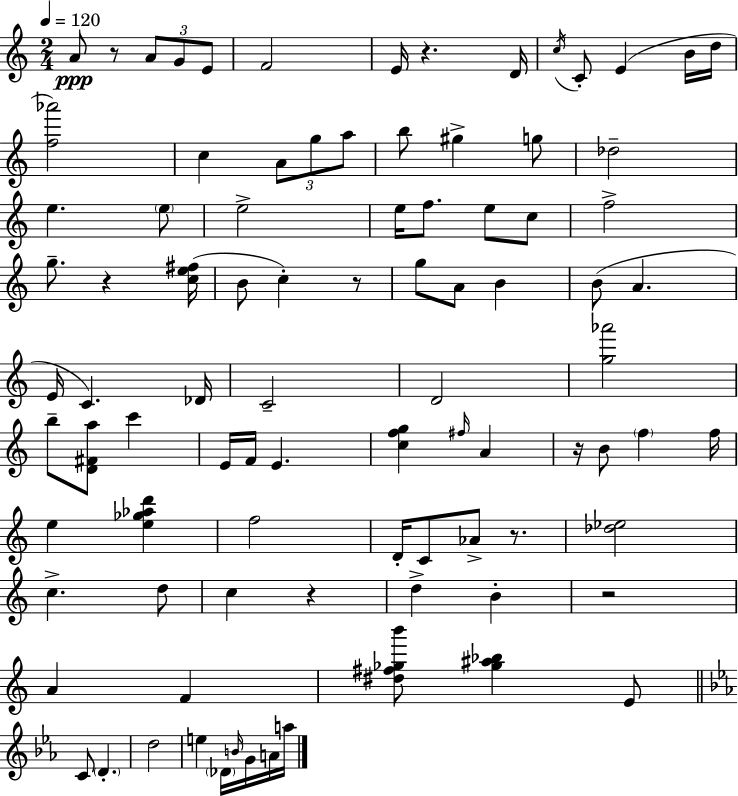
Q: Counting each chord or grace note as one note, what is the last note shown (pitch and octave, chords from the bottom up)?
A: A5